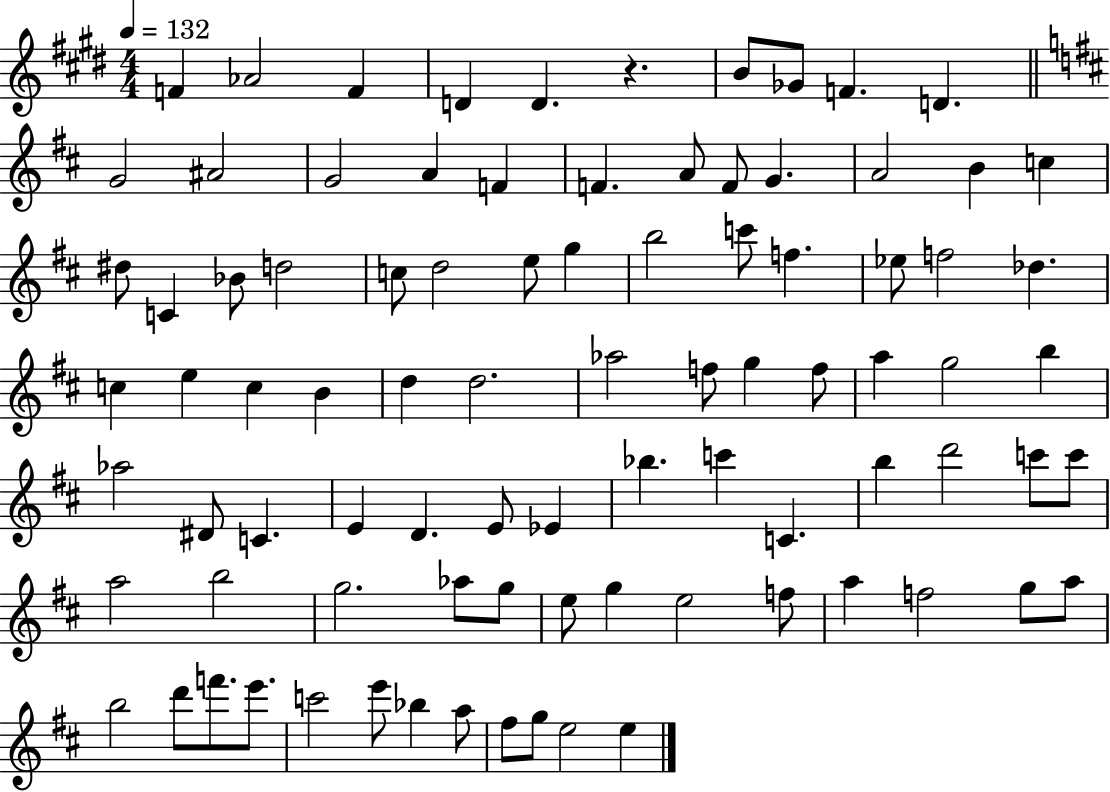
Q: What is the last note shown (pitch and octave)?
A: E5